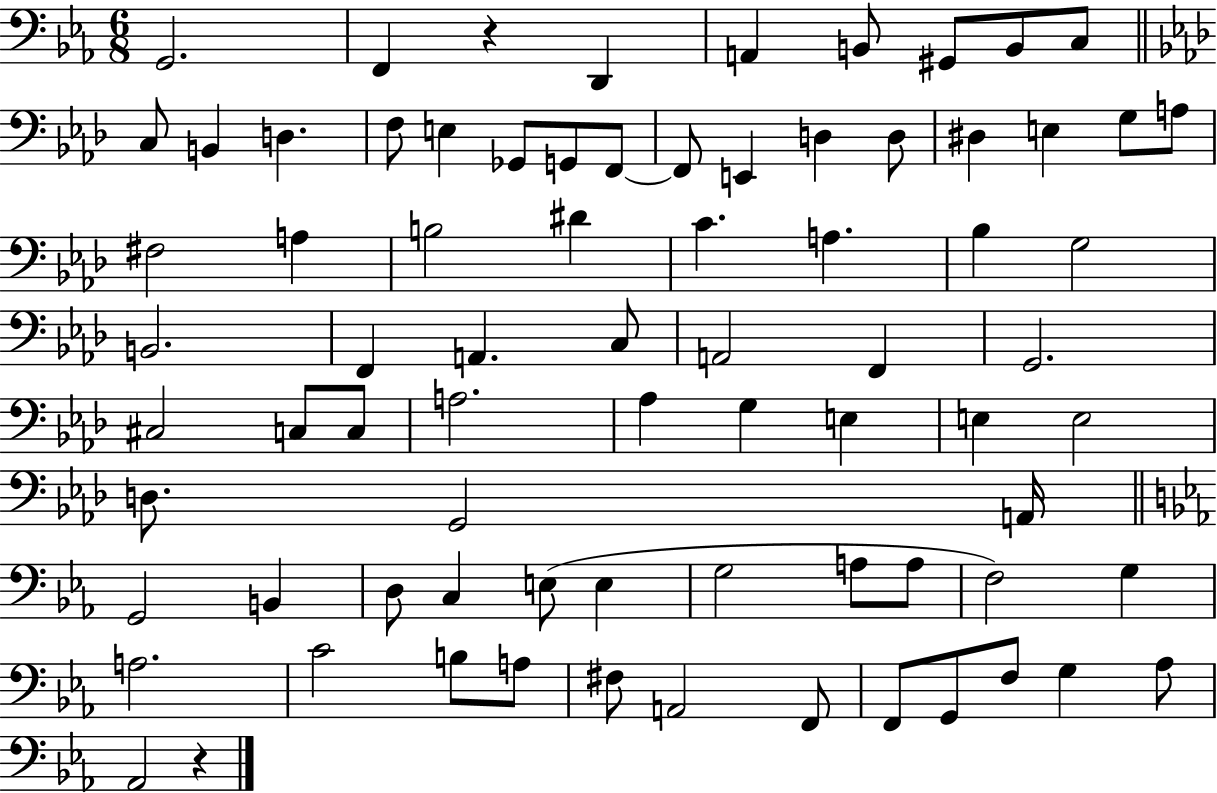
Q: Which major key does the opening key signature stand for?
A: Eb major